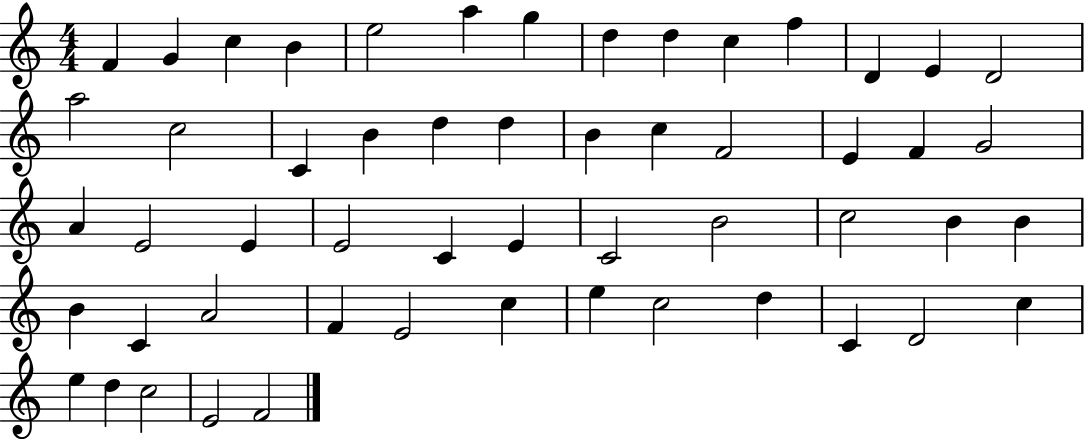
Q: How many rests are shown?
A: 0